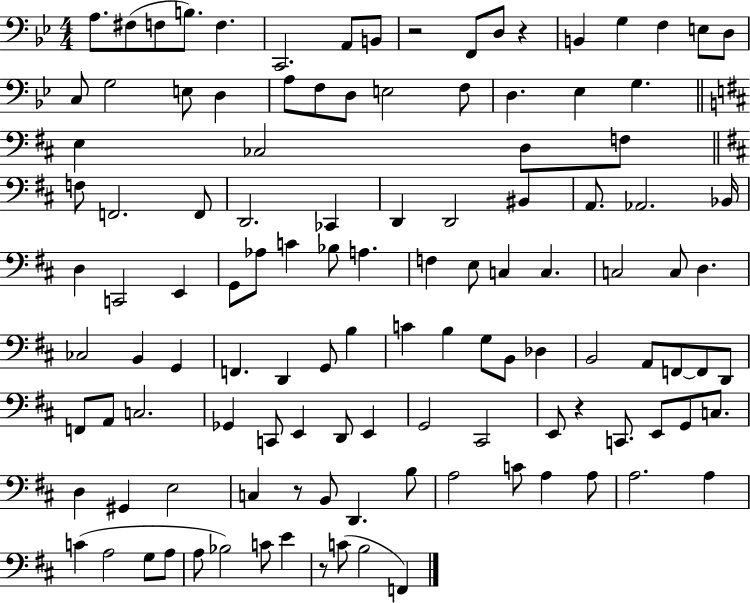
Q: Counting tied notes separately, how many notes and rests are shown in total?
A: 118